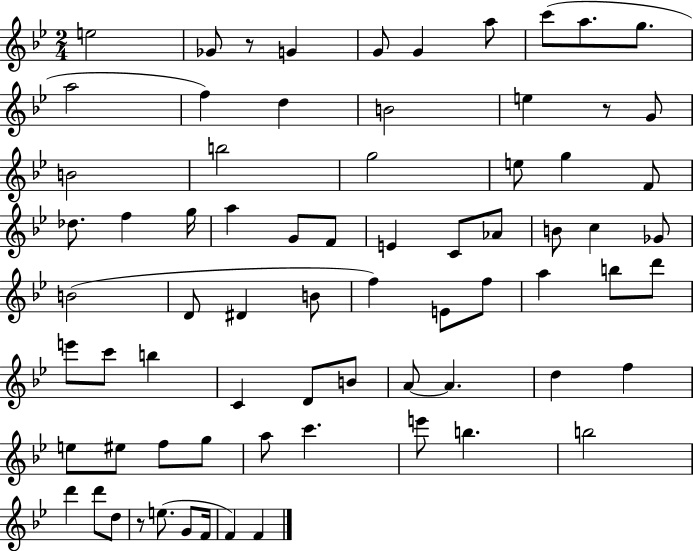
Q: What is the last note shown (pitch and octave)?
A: F4